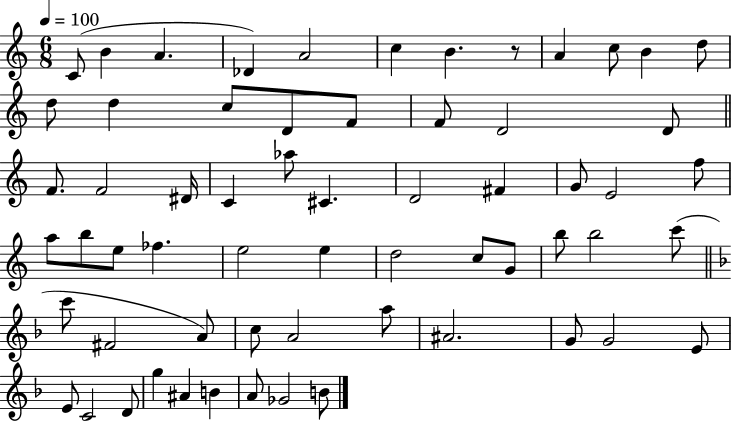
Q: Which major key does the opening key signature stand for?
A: C major